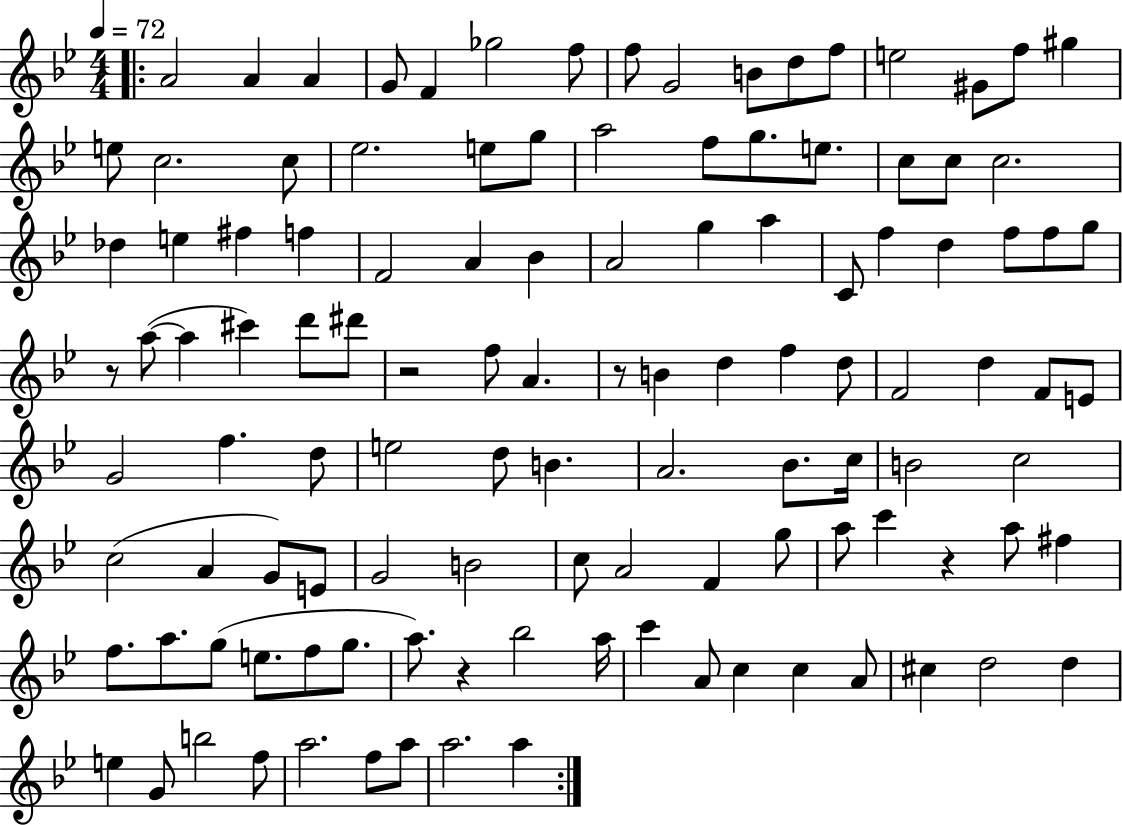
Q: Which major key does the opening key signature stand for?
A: Bb major